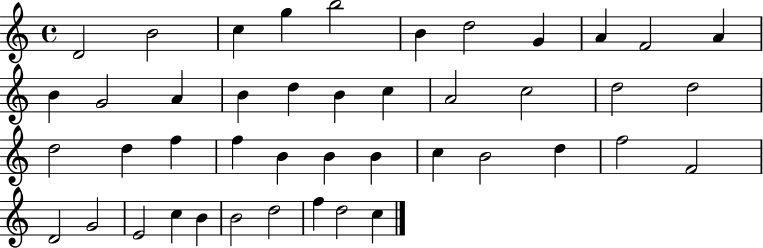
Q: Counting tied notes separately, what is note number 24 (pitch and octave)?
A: D5